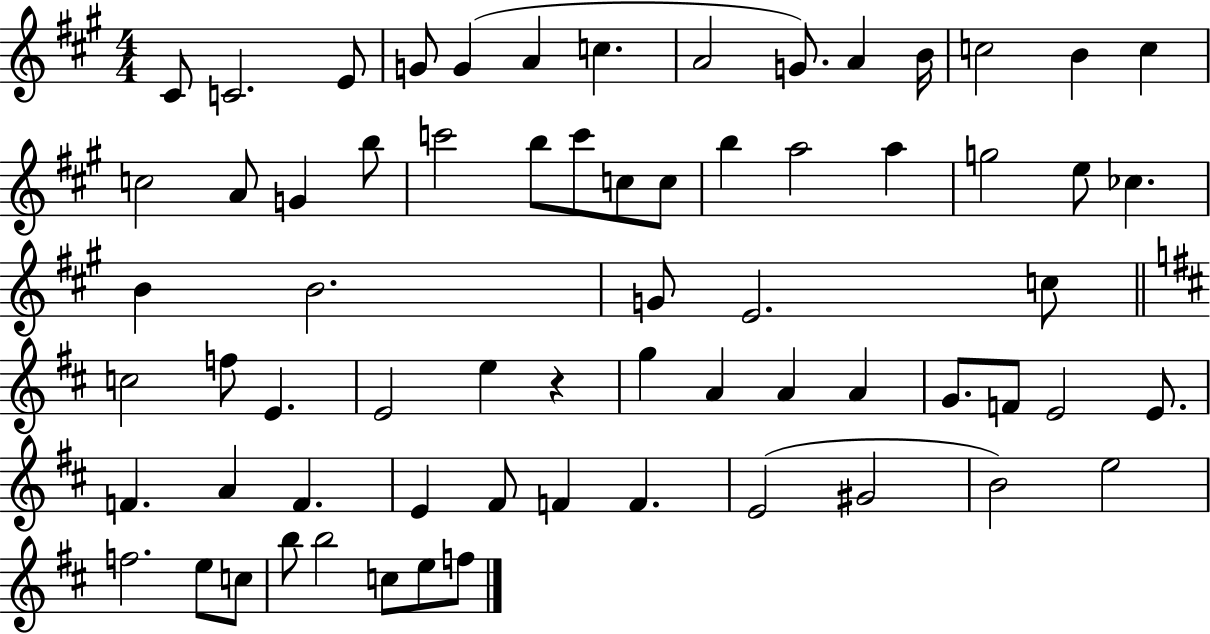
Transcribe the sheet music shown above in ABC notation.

X:1
T:
M:4/4
L:1/8
K:A
C =C6 E | =G (=G2 A2 =c3 | A4 =G3/2) A2 B/2 | =c4 B2 =c2 |
=c4 A =G2 b | =c'4 b =c' =c =c | b2 a4 a2 | =g4 e _c3 |
B2 B6 | =G E6 =c ||
K:D
=c4 =f E3 | E4 e2 z2 | g2 A2 A2 A2 | G3/2 =F E4 E3/2 |
=F3 A2 =F3 | E2 F =F2 =F3 | (E4 ^G4 | B4) e4 |
=f6 e =c | b b4 =c e =f |]